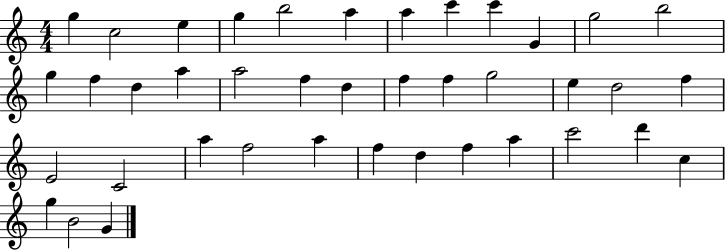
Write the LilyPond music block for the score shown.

{
  \clef treble
  \numericTimeSignature
  \time 4/4
  \key c \major
  g''4 c''2 e''4 | g''4 b''2 a''4 | a''4 c'''4 c'''4 g'4 | g''2 b''2 | \break g''4 f''4 d''4 a''4 | a''2 f''4 d''4 | f''4 f''4 g''2 | e''4 d''2 f''4 | \break e'2 c'2 | a''4 f''2 a''4 | f''4 d''4 f''4 a''4 | c'''2 d'''4 c''4 | \break g''4 b'2 g'4 | \bar "|."
}